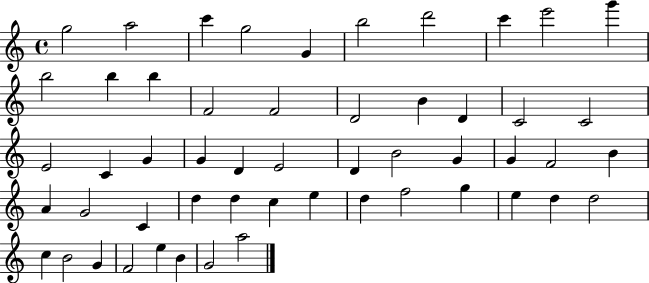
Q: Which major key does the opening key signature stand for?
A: C major